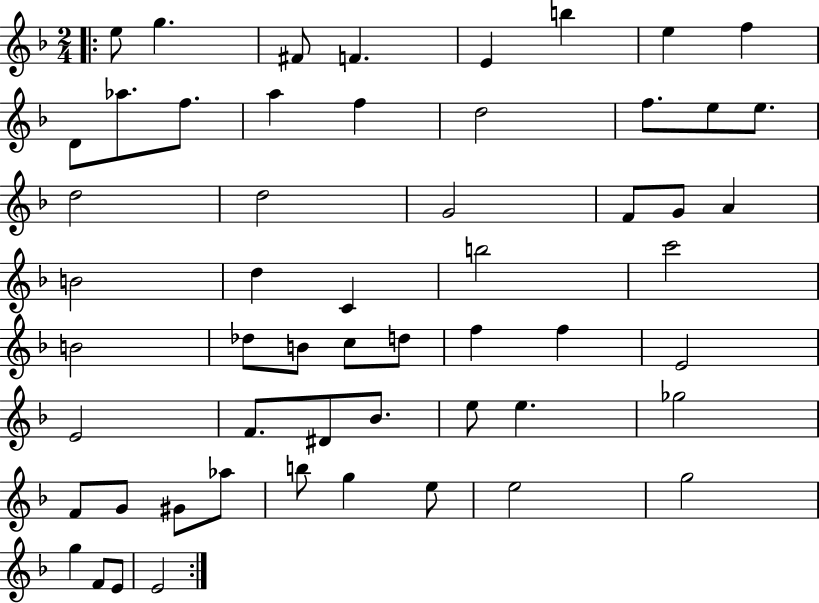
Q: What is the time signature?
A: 2/4